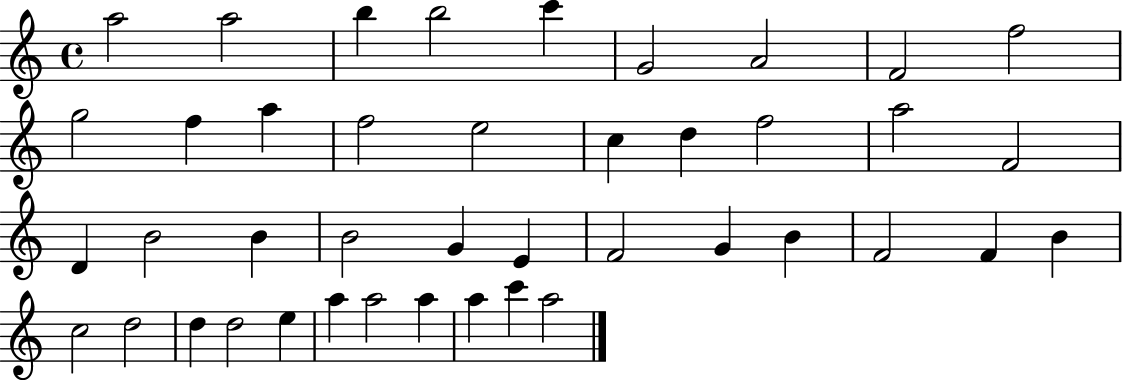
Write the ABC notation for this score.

X:1
T:
M:C
L:1/8
K:C
a4 a4 | b2 b4 c'2 | G4 A4 | F4 f4 |
g4 f2 a2 | f4 e4 | c2 d2 f4 | a4 F4 |
D2 B4 B2 | B4 G2 E2 | F4 G2 B2 | F4 F2 B2 |
c4 d4 | d2 d4 e2 | a2 a4 a2 | a2 c'2 a4 |]